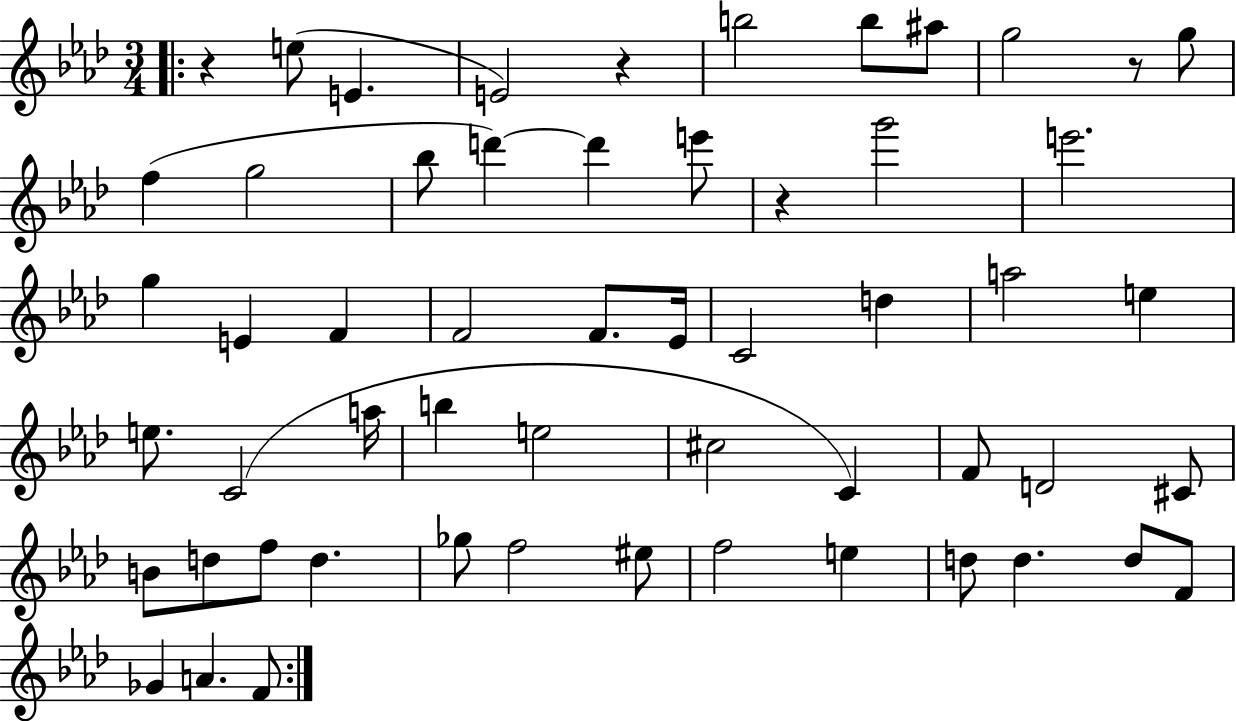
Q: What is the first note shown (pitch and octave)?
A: E5